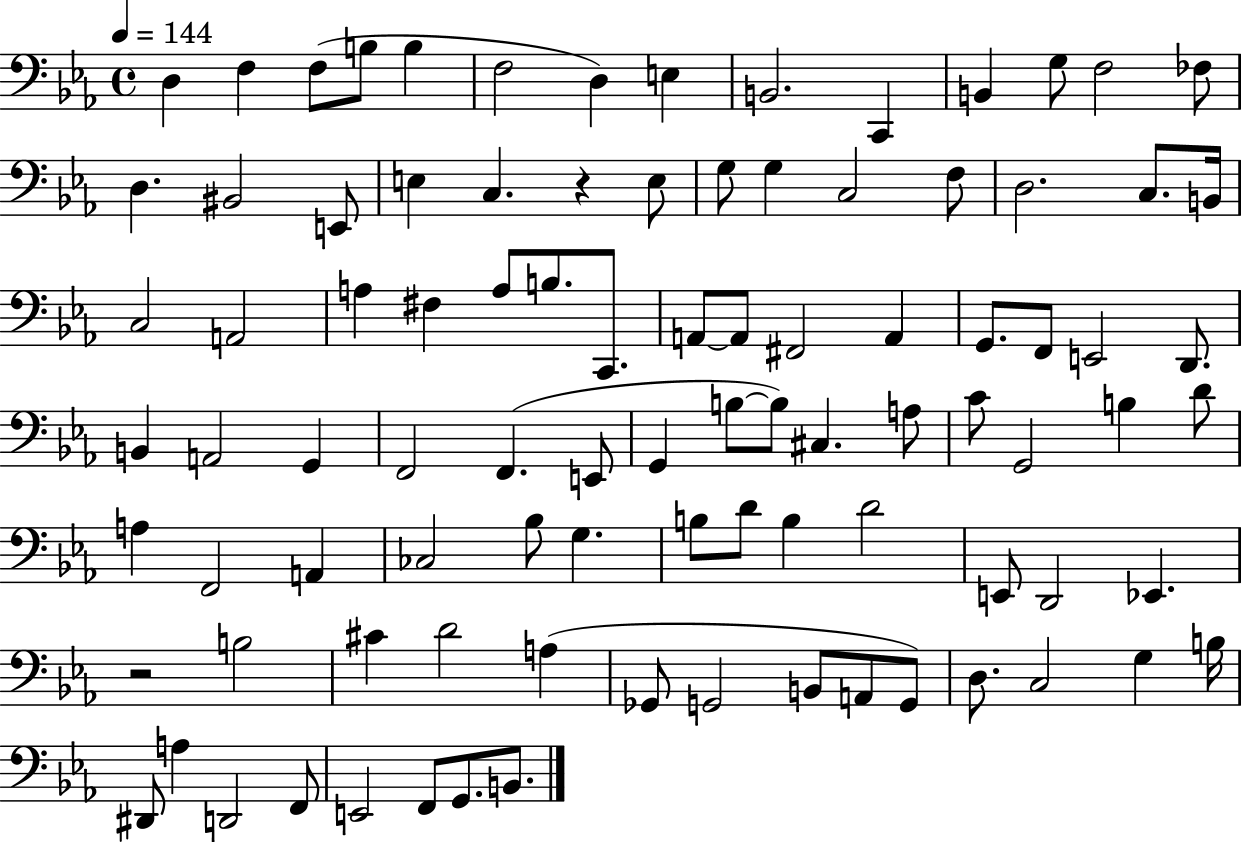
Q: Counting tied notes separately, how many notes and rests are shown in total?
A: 93